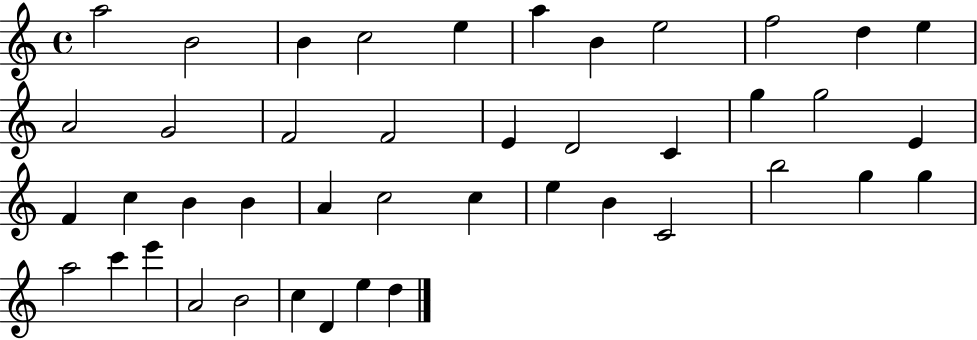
X:1
T:
M:C
L:1/8
K:C
a4 B4 | B2 c4 e2 | a2 B2 e4 | f4 d2 e2 |
A4 G4 | F4 F4 | E2 D4 C2 | g2 g4 E2 |
F2 c2 B2 B2 | A2 c4 c2 | e2 B2 C4 | b4 g2 g2 |
a4 c'2 e'2 | A4 B4 | c2 D2 e2 d2 |]